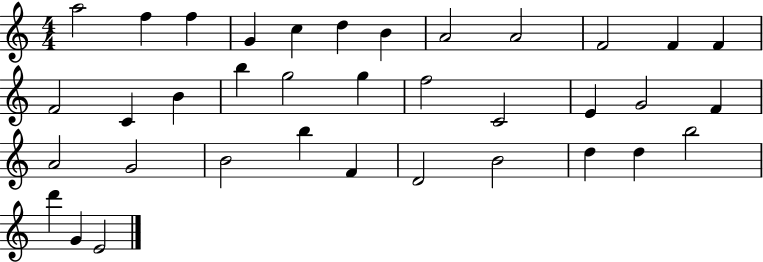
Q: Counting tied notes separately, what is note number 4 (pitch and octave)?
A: G4